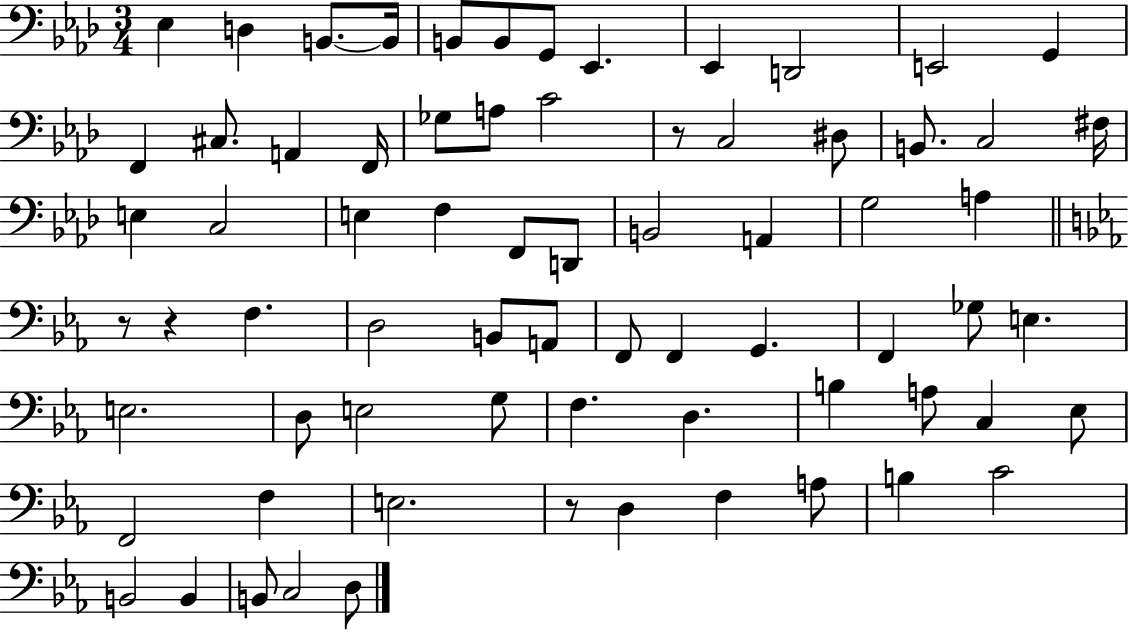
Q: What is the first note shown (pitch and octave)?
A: Eb3